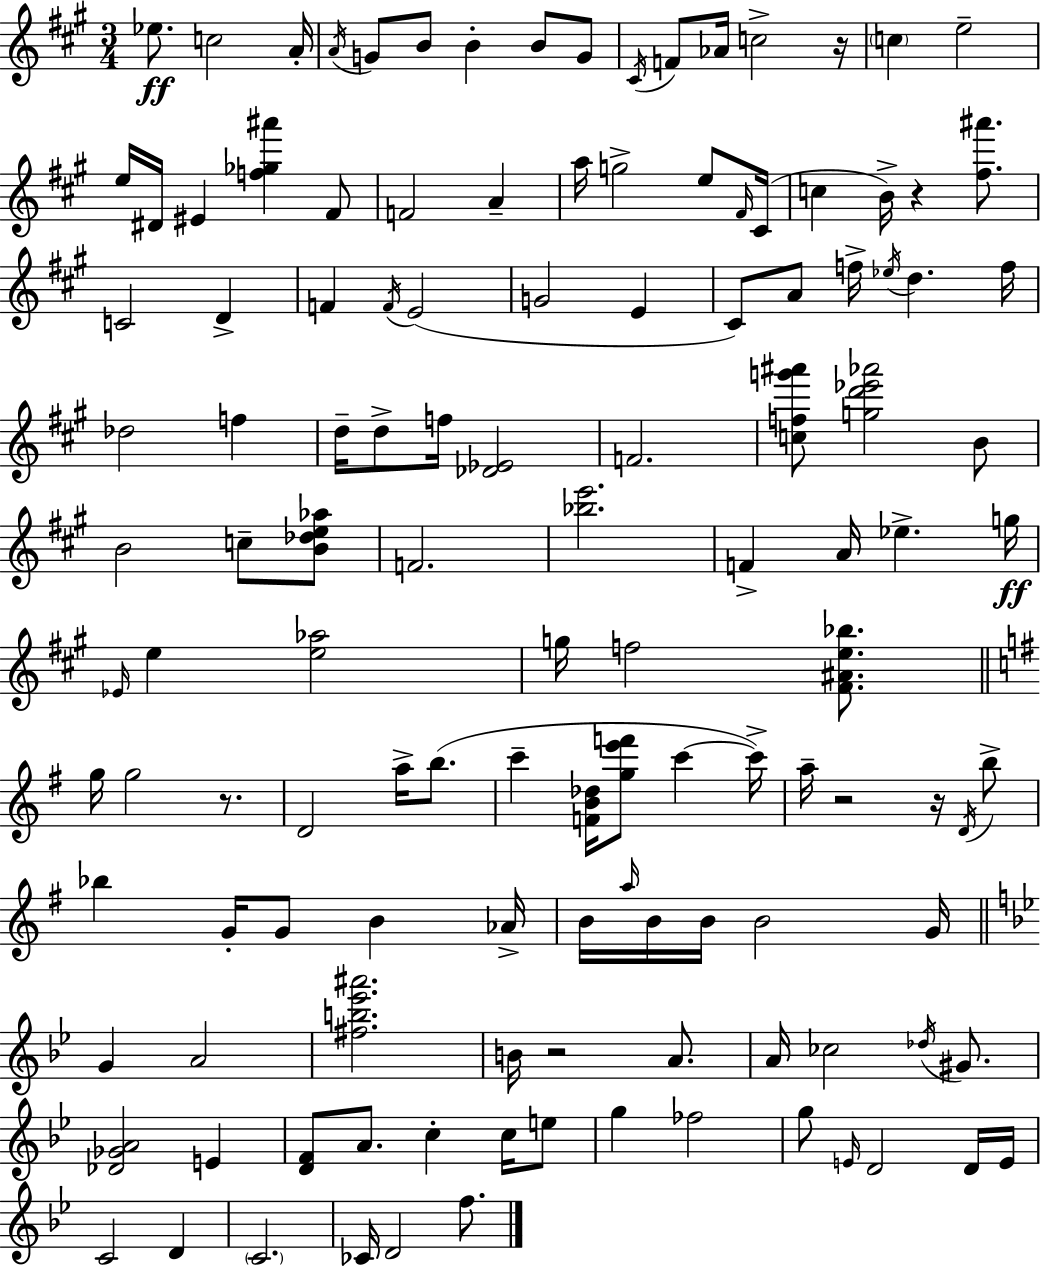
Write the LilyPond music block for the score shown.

{
  \clef treble
  \numericTimeSignature
  \time 3/4
  \key a \major
  ees''8.\ff c''2 a'16-. | \acciaccatura { a'16 } g'8 b'8 b'4-. b'8 g'8 | \acciaccatura { cis'16 } f'8 aes'16 c''2-> r16 | \parenthesize c''4 e''2-- | \break e''16 dis'16 eis'4 <f'' ges'' ais'''>4 fis'8 | f'2 a'4-- | a''16 g''2-> e''8 \grace { fis'16 }( cis'16 | c''4 b'16->) r4 <fis'' ais'''>8. | \break c'2 d'4-> | f'4 \acciaccatura { f'16 } e'2( | g'2 e'4 | cis'8) a'8 f''16-> \acciaccatura { ees''16 } d''4. f''16 | \break des''2 f''4 | d''16-- d''8-> f''16 <des' ees'>2 | f'2. | <c'' f'' g''' ais'''>8 <g'' d''' ees''' aes'''>2 b'8 | \break b'2 c''8-- <b' des'' e'' aes''>8 | f'2. | <bes'' e'''>2. | f'4-> a'16 ees''4.-> g''16\ff | \break \grace { ees'16 } e''4 <e'' aes''>2 | g''16 f''2 <fis' ais' e'' bes''>8. | \bar "||" \break \key g \major g''16 g''2 r8. | d'2 a''16-> b''8.( | c'''4-- <f' b' des''>16 <g'' e''' f'''>8 c'''4~ c'''16->) | a''16-- r2 r16 \acciaccatura { d'16 } b''8-> | \break bes''4 g'16-. g'8 b'4 aes'16-> | b'16 \grace { a''16 } b'16 b'16 b'2 g'16 | \bar "||" \break \key g \minor g'4 a'2 | <fis'' b'' ees''' ais'''>2. | b'16 r2 a'8. | a'16 ces''2 \acciaccatura { des''16 } gis'8. | \break <des' ges' a'>2 e'4 | <d' f'>8 a'8. c''4-. c''16 e''8 | g''4 fes''2 | g''8 \grace { e'16 } d'2 d'16 e'16 | \break c'2 d'4 | \parenthesize c'2. | ces'16 d'2 f''8. | \bar "|."
}